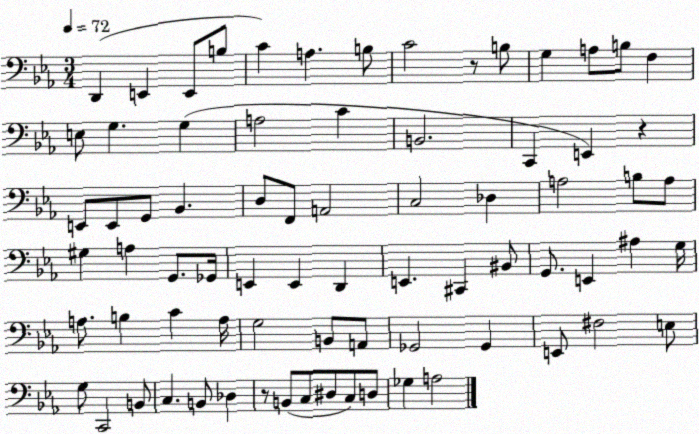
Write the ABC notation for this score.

X:1
T:
M:3/4
L:1/8
Q:1/4=72
K:Eb clef=bass
(D,,2 =E,,2 =E,, =B, | C2) =A,3 =B, | C4 z =B, | G,2 =A, =B, F,2 |
=E, G,3 (G,2 | =A,4 C2 | =B,,6 | C,,2 =E,,2) z2 |
=E,, =E,, G,, B,,3 | D, F,, =A,,4 | C,4 _D,2 | =A,4 =B, =A, |
^G,2 =A,2 =G,,3/2 _G,,/2 | =E,,2 =E,,2 D,,2 | =E,,3 ^C,,2 ^B,, | G,,3/2 =E,,2 ^A,2 G,/2 |
=A,3/2 =B,2 C2 =A,/2 | G,4 =B,, =A,, | _G,,4 _G,,2 | =E,, ^F,4 =E, |
G, C,,4 =B,, | C,3 =B,, _D,2 | z (=B,, C, ^D, C,) =D, | _G,2 =A,4 |]